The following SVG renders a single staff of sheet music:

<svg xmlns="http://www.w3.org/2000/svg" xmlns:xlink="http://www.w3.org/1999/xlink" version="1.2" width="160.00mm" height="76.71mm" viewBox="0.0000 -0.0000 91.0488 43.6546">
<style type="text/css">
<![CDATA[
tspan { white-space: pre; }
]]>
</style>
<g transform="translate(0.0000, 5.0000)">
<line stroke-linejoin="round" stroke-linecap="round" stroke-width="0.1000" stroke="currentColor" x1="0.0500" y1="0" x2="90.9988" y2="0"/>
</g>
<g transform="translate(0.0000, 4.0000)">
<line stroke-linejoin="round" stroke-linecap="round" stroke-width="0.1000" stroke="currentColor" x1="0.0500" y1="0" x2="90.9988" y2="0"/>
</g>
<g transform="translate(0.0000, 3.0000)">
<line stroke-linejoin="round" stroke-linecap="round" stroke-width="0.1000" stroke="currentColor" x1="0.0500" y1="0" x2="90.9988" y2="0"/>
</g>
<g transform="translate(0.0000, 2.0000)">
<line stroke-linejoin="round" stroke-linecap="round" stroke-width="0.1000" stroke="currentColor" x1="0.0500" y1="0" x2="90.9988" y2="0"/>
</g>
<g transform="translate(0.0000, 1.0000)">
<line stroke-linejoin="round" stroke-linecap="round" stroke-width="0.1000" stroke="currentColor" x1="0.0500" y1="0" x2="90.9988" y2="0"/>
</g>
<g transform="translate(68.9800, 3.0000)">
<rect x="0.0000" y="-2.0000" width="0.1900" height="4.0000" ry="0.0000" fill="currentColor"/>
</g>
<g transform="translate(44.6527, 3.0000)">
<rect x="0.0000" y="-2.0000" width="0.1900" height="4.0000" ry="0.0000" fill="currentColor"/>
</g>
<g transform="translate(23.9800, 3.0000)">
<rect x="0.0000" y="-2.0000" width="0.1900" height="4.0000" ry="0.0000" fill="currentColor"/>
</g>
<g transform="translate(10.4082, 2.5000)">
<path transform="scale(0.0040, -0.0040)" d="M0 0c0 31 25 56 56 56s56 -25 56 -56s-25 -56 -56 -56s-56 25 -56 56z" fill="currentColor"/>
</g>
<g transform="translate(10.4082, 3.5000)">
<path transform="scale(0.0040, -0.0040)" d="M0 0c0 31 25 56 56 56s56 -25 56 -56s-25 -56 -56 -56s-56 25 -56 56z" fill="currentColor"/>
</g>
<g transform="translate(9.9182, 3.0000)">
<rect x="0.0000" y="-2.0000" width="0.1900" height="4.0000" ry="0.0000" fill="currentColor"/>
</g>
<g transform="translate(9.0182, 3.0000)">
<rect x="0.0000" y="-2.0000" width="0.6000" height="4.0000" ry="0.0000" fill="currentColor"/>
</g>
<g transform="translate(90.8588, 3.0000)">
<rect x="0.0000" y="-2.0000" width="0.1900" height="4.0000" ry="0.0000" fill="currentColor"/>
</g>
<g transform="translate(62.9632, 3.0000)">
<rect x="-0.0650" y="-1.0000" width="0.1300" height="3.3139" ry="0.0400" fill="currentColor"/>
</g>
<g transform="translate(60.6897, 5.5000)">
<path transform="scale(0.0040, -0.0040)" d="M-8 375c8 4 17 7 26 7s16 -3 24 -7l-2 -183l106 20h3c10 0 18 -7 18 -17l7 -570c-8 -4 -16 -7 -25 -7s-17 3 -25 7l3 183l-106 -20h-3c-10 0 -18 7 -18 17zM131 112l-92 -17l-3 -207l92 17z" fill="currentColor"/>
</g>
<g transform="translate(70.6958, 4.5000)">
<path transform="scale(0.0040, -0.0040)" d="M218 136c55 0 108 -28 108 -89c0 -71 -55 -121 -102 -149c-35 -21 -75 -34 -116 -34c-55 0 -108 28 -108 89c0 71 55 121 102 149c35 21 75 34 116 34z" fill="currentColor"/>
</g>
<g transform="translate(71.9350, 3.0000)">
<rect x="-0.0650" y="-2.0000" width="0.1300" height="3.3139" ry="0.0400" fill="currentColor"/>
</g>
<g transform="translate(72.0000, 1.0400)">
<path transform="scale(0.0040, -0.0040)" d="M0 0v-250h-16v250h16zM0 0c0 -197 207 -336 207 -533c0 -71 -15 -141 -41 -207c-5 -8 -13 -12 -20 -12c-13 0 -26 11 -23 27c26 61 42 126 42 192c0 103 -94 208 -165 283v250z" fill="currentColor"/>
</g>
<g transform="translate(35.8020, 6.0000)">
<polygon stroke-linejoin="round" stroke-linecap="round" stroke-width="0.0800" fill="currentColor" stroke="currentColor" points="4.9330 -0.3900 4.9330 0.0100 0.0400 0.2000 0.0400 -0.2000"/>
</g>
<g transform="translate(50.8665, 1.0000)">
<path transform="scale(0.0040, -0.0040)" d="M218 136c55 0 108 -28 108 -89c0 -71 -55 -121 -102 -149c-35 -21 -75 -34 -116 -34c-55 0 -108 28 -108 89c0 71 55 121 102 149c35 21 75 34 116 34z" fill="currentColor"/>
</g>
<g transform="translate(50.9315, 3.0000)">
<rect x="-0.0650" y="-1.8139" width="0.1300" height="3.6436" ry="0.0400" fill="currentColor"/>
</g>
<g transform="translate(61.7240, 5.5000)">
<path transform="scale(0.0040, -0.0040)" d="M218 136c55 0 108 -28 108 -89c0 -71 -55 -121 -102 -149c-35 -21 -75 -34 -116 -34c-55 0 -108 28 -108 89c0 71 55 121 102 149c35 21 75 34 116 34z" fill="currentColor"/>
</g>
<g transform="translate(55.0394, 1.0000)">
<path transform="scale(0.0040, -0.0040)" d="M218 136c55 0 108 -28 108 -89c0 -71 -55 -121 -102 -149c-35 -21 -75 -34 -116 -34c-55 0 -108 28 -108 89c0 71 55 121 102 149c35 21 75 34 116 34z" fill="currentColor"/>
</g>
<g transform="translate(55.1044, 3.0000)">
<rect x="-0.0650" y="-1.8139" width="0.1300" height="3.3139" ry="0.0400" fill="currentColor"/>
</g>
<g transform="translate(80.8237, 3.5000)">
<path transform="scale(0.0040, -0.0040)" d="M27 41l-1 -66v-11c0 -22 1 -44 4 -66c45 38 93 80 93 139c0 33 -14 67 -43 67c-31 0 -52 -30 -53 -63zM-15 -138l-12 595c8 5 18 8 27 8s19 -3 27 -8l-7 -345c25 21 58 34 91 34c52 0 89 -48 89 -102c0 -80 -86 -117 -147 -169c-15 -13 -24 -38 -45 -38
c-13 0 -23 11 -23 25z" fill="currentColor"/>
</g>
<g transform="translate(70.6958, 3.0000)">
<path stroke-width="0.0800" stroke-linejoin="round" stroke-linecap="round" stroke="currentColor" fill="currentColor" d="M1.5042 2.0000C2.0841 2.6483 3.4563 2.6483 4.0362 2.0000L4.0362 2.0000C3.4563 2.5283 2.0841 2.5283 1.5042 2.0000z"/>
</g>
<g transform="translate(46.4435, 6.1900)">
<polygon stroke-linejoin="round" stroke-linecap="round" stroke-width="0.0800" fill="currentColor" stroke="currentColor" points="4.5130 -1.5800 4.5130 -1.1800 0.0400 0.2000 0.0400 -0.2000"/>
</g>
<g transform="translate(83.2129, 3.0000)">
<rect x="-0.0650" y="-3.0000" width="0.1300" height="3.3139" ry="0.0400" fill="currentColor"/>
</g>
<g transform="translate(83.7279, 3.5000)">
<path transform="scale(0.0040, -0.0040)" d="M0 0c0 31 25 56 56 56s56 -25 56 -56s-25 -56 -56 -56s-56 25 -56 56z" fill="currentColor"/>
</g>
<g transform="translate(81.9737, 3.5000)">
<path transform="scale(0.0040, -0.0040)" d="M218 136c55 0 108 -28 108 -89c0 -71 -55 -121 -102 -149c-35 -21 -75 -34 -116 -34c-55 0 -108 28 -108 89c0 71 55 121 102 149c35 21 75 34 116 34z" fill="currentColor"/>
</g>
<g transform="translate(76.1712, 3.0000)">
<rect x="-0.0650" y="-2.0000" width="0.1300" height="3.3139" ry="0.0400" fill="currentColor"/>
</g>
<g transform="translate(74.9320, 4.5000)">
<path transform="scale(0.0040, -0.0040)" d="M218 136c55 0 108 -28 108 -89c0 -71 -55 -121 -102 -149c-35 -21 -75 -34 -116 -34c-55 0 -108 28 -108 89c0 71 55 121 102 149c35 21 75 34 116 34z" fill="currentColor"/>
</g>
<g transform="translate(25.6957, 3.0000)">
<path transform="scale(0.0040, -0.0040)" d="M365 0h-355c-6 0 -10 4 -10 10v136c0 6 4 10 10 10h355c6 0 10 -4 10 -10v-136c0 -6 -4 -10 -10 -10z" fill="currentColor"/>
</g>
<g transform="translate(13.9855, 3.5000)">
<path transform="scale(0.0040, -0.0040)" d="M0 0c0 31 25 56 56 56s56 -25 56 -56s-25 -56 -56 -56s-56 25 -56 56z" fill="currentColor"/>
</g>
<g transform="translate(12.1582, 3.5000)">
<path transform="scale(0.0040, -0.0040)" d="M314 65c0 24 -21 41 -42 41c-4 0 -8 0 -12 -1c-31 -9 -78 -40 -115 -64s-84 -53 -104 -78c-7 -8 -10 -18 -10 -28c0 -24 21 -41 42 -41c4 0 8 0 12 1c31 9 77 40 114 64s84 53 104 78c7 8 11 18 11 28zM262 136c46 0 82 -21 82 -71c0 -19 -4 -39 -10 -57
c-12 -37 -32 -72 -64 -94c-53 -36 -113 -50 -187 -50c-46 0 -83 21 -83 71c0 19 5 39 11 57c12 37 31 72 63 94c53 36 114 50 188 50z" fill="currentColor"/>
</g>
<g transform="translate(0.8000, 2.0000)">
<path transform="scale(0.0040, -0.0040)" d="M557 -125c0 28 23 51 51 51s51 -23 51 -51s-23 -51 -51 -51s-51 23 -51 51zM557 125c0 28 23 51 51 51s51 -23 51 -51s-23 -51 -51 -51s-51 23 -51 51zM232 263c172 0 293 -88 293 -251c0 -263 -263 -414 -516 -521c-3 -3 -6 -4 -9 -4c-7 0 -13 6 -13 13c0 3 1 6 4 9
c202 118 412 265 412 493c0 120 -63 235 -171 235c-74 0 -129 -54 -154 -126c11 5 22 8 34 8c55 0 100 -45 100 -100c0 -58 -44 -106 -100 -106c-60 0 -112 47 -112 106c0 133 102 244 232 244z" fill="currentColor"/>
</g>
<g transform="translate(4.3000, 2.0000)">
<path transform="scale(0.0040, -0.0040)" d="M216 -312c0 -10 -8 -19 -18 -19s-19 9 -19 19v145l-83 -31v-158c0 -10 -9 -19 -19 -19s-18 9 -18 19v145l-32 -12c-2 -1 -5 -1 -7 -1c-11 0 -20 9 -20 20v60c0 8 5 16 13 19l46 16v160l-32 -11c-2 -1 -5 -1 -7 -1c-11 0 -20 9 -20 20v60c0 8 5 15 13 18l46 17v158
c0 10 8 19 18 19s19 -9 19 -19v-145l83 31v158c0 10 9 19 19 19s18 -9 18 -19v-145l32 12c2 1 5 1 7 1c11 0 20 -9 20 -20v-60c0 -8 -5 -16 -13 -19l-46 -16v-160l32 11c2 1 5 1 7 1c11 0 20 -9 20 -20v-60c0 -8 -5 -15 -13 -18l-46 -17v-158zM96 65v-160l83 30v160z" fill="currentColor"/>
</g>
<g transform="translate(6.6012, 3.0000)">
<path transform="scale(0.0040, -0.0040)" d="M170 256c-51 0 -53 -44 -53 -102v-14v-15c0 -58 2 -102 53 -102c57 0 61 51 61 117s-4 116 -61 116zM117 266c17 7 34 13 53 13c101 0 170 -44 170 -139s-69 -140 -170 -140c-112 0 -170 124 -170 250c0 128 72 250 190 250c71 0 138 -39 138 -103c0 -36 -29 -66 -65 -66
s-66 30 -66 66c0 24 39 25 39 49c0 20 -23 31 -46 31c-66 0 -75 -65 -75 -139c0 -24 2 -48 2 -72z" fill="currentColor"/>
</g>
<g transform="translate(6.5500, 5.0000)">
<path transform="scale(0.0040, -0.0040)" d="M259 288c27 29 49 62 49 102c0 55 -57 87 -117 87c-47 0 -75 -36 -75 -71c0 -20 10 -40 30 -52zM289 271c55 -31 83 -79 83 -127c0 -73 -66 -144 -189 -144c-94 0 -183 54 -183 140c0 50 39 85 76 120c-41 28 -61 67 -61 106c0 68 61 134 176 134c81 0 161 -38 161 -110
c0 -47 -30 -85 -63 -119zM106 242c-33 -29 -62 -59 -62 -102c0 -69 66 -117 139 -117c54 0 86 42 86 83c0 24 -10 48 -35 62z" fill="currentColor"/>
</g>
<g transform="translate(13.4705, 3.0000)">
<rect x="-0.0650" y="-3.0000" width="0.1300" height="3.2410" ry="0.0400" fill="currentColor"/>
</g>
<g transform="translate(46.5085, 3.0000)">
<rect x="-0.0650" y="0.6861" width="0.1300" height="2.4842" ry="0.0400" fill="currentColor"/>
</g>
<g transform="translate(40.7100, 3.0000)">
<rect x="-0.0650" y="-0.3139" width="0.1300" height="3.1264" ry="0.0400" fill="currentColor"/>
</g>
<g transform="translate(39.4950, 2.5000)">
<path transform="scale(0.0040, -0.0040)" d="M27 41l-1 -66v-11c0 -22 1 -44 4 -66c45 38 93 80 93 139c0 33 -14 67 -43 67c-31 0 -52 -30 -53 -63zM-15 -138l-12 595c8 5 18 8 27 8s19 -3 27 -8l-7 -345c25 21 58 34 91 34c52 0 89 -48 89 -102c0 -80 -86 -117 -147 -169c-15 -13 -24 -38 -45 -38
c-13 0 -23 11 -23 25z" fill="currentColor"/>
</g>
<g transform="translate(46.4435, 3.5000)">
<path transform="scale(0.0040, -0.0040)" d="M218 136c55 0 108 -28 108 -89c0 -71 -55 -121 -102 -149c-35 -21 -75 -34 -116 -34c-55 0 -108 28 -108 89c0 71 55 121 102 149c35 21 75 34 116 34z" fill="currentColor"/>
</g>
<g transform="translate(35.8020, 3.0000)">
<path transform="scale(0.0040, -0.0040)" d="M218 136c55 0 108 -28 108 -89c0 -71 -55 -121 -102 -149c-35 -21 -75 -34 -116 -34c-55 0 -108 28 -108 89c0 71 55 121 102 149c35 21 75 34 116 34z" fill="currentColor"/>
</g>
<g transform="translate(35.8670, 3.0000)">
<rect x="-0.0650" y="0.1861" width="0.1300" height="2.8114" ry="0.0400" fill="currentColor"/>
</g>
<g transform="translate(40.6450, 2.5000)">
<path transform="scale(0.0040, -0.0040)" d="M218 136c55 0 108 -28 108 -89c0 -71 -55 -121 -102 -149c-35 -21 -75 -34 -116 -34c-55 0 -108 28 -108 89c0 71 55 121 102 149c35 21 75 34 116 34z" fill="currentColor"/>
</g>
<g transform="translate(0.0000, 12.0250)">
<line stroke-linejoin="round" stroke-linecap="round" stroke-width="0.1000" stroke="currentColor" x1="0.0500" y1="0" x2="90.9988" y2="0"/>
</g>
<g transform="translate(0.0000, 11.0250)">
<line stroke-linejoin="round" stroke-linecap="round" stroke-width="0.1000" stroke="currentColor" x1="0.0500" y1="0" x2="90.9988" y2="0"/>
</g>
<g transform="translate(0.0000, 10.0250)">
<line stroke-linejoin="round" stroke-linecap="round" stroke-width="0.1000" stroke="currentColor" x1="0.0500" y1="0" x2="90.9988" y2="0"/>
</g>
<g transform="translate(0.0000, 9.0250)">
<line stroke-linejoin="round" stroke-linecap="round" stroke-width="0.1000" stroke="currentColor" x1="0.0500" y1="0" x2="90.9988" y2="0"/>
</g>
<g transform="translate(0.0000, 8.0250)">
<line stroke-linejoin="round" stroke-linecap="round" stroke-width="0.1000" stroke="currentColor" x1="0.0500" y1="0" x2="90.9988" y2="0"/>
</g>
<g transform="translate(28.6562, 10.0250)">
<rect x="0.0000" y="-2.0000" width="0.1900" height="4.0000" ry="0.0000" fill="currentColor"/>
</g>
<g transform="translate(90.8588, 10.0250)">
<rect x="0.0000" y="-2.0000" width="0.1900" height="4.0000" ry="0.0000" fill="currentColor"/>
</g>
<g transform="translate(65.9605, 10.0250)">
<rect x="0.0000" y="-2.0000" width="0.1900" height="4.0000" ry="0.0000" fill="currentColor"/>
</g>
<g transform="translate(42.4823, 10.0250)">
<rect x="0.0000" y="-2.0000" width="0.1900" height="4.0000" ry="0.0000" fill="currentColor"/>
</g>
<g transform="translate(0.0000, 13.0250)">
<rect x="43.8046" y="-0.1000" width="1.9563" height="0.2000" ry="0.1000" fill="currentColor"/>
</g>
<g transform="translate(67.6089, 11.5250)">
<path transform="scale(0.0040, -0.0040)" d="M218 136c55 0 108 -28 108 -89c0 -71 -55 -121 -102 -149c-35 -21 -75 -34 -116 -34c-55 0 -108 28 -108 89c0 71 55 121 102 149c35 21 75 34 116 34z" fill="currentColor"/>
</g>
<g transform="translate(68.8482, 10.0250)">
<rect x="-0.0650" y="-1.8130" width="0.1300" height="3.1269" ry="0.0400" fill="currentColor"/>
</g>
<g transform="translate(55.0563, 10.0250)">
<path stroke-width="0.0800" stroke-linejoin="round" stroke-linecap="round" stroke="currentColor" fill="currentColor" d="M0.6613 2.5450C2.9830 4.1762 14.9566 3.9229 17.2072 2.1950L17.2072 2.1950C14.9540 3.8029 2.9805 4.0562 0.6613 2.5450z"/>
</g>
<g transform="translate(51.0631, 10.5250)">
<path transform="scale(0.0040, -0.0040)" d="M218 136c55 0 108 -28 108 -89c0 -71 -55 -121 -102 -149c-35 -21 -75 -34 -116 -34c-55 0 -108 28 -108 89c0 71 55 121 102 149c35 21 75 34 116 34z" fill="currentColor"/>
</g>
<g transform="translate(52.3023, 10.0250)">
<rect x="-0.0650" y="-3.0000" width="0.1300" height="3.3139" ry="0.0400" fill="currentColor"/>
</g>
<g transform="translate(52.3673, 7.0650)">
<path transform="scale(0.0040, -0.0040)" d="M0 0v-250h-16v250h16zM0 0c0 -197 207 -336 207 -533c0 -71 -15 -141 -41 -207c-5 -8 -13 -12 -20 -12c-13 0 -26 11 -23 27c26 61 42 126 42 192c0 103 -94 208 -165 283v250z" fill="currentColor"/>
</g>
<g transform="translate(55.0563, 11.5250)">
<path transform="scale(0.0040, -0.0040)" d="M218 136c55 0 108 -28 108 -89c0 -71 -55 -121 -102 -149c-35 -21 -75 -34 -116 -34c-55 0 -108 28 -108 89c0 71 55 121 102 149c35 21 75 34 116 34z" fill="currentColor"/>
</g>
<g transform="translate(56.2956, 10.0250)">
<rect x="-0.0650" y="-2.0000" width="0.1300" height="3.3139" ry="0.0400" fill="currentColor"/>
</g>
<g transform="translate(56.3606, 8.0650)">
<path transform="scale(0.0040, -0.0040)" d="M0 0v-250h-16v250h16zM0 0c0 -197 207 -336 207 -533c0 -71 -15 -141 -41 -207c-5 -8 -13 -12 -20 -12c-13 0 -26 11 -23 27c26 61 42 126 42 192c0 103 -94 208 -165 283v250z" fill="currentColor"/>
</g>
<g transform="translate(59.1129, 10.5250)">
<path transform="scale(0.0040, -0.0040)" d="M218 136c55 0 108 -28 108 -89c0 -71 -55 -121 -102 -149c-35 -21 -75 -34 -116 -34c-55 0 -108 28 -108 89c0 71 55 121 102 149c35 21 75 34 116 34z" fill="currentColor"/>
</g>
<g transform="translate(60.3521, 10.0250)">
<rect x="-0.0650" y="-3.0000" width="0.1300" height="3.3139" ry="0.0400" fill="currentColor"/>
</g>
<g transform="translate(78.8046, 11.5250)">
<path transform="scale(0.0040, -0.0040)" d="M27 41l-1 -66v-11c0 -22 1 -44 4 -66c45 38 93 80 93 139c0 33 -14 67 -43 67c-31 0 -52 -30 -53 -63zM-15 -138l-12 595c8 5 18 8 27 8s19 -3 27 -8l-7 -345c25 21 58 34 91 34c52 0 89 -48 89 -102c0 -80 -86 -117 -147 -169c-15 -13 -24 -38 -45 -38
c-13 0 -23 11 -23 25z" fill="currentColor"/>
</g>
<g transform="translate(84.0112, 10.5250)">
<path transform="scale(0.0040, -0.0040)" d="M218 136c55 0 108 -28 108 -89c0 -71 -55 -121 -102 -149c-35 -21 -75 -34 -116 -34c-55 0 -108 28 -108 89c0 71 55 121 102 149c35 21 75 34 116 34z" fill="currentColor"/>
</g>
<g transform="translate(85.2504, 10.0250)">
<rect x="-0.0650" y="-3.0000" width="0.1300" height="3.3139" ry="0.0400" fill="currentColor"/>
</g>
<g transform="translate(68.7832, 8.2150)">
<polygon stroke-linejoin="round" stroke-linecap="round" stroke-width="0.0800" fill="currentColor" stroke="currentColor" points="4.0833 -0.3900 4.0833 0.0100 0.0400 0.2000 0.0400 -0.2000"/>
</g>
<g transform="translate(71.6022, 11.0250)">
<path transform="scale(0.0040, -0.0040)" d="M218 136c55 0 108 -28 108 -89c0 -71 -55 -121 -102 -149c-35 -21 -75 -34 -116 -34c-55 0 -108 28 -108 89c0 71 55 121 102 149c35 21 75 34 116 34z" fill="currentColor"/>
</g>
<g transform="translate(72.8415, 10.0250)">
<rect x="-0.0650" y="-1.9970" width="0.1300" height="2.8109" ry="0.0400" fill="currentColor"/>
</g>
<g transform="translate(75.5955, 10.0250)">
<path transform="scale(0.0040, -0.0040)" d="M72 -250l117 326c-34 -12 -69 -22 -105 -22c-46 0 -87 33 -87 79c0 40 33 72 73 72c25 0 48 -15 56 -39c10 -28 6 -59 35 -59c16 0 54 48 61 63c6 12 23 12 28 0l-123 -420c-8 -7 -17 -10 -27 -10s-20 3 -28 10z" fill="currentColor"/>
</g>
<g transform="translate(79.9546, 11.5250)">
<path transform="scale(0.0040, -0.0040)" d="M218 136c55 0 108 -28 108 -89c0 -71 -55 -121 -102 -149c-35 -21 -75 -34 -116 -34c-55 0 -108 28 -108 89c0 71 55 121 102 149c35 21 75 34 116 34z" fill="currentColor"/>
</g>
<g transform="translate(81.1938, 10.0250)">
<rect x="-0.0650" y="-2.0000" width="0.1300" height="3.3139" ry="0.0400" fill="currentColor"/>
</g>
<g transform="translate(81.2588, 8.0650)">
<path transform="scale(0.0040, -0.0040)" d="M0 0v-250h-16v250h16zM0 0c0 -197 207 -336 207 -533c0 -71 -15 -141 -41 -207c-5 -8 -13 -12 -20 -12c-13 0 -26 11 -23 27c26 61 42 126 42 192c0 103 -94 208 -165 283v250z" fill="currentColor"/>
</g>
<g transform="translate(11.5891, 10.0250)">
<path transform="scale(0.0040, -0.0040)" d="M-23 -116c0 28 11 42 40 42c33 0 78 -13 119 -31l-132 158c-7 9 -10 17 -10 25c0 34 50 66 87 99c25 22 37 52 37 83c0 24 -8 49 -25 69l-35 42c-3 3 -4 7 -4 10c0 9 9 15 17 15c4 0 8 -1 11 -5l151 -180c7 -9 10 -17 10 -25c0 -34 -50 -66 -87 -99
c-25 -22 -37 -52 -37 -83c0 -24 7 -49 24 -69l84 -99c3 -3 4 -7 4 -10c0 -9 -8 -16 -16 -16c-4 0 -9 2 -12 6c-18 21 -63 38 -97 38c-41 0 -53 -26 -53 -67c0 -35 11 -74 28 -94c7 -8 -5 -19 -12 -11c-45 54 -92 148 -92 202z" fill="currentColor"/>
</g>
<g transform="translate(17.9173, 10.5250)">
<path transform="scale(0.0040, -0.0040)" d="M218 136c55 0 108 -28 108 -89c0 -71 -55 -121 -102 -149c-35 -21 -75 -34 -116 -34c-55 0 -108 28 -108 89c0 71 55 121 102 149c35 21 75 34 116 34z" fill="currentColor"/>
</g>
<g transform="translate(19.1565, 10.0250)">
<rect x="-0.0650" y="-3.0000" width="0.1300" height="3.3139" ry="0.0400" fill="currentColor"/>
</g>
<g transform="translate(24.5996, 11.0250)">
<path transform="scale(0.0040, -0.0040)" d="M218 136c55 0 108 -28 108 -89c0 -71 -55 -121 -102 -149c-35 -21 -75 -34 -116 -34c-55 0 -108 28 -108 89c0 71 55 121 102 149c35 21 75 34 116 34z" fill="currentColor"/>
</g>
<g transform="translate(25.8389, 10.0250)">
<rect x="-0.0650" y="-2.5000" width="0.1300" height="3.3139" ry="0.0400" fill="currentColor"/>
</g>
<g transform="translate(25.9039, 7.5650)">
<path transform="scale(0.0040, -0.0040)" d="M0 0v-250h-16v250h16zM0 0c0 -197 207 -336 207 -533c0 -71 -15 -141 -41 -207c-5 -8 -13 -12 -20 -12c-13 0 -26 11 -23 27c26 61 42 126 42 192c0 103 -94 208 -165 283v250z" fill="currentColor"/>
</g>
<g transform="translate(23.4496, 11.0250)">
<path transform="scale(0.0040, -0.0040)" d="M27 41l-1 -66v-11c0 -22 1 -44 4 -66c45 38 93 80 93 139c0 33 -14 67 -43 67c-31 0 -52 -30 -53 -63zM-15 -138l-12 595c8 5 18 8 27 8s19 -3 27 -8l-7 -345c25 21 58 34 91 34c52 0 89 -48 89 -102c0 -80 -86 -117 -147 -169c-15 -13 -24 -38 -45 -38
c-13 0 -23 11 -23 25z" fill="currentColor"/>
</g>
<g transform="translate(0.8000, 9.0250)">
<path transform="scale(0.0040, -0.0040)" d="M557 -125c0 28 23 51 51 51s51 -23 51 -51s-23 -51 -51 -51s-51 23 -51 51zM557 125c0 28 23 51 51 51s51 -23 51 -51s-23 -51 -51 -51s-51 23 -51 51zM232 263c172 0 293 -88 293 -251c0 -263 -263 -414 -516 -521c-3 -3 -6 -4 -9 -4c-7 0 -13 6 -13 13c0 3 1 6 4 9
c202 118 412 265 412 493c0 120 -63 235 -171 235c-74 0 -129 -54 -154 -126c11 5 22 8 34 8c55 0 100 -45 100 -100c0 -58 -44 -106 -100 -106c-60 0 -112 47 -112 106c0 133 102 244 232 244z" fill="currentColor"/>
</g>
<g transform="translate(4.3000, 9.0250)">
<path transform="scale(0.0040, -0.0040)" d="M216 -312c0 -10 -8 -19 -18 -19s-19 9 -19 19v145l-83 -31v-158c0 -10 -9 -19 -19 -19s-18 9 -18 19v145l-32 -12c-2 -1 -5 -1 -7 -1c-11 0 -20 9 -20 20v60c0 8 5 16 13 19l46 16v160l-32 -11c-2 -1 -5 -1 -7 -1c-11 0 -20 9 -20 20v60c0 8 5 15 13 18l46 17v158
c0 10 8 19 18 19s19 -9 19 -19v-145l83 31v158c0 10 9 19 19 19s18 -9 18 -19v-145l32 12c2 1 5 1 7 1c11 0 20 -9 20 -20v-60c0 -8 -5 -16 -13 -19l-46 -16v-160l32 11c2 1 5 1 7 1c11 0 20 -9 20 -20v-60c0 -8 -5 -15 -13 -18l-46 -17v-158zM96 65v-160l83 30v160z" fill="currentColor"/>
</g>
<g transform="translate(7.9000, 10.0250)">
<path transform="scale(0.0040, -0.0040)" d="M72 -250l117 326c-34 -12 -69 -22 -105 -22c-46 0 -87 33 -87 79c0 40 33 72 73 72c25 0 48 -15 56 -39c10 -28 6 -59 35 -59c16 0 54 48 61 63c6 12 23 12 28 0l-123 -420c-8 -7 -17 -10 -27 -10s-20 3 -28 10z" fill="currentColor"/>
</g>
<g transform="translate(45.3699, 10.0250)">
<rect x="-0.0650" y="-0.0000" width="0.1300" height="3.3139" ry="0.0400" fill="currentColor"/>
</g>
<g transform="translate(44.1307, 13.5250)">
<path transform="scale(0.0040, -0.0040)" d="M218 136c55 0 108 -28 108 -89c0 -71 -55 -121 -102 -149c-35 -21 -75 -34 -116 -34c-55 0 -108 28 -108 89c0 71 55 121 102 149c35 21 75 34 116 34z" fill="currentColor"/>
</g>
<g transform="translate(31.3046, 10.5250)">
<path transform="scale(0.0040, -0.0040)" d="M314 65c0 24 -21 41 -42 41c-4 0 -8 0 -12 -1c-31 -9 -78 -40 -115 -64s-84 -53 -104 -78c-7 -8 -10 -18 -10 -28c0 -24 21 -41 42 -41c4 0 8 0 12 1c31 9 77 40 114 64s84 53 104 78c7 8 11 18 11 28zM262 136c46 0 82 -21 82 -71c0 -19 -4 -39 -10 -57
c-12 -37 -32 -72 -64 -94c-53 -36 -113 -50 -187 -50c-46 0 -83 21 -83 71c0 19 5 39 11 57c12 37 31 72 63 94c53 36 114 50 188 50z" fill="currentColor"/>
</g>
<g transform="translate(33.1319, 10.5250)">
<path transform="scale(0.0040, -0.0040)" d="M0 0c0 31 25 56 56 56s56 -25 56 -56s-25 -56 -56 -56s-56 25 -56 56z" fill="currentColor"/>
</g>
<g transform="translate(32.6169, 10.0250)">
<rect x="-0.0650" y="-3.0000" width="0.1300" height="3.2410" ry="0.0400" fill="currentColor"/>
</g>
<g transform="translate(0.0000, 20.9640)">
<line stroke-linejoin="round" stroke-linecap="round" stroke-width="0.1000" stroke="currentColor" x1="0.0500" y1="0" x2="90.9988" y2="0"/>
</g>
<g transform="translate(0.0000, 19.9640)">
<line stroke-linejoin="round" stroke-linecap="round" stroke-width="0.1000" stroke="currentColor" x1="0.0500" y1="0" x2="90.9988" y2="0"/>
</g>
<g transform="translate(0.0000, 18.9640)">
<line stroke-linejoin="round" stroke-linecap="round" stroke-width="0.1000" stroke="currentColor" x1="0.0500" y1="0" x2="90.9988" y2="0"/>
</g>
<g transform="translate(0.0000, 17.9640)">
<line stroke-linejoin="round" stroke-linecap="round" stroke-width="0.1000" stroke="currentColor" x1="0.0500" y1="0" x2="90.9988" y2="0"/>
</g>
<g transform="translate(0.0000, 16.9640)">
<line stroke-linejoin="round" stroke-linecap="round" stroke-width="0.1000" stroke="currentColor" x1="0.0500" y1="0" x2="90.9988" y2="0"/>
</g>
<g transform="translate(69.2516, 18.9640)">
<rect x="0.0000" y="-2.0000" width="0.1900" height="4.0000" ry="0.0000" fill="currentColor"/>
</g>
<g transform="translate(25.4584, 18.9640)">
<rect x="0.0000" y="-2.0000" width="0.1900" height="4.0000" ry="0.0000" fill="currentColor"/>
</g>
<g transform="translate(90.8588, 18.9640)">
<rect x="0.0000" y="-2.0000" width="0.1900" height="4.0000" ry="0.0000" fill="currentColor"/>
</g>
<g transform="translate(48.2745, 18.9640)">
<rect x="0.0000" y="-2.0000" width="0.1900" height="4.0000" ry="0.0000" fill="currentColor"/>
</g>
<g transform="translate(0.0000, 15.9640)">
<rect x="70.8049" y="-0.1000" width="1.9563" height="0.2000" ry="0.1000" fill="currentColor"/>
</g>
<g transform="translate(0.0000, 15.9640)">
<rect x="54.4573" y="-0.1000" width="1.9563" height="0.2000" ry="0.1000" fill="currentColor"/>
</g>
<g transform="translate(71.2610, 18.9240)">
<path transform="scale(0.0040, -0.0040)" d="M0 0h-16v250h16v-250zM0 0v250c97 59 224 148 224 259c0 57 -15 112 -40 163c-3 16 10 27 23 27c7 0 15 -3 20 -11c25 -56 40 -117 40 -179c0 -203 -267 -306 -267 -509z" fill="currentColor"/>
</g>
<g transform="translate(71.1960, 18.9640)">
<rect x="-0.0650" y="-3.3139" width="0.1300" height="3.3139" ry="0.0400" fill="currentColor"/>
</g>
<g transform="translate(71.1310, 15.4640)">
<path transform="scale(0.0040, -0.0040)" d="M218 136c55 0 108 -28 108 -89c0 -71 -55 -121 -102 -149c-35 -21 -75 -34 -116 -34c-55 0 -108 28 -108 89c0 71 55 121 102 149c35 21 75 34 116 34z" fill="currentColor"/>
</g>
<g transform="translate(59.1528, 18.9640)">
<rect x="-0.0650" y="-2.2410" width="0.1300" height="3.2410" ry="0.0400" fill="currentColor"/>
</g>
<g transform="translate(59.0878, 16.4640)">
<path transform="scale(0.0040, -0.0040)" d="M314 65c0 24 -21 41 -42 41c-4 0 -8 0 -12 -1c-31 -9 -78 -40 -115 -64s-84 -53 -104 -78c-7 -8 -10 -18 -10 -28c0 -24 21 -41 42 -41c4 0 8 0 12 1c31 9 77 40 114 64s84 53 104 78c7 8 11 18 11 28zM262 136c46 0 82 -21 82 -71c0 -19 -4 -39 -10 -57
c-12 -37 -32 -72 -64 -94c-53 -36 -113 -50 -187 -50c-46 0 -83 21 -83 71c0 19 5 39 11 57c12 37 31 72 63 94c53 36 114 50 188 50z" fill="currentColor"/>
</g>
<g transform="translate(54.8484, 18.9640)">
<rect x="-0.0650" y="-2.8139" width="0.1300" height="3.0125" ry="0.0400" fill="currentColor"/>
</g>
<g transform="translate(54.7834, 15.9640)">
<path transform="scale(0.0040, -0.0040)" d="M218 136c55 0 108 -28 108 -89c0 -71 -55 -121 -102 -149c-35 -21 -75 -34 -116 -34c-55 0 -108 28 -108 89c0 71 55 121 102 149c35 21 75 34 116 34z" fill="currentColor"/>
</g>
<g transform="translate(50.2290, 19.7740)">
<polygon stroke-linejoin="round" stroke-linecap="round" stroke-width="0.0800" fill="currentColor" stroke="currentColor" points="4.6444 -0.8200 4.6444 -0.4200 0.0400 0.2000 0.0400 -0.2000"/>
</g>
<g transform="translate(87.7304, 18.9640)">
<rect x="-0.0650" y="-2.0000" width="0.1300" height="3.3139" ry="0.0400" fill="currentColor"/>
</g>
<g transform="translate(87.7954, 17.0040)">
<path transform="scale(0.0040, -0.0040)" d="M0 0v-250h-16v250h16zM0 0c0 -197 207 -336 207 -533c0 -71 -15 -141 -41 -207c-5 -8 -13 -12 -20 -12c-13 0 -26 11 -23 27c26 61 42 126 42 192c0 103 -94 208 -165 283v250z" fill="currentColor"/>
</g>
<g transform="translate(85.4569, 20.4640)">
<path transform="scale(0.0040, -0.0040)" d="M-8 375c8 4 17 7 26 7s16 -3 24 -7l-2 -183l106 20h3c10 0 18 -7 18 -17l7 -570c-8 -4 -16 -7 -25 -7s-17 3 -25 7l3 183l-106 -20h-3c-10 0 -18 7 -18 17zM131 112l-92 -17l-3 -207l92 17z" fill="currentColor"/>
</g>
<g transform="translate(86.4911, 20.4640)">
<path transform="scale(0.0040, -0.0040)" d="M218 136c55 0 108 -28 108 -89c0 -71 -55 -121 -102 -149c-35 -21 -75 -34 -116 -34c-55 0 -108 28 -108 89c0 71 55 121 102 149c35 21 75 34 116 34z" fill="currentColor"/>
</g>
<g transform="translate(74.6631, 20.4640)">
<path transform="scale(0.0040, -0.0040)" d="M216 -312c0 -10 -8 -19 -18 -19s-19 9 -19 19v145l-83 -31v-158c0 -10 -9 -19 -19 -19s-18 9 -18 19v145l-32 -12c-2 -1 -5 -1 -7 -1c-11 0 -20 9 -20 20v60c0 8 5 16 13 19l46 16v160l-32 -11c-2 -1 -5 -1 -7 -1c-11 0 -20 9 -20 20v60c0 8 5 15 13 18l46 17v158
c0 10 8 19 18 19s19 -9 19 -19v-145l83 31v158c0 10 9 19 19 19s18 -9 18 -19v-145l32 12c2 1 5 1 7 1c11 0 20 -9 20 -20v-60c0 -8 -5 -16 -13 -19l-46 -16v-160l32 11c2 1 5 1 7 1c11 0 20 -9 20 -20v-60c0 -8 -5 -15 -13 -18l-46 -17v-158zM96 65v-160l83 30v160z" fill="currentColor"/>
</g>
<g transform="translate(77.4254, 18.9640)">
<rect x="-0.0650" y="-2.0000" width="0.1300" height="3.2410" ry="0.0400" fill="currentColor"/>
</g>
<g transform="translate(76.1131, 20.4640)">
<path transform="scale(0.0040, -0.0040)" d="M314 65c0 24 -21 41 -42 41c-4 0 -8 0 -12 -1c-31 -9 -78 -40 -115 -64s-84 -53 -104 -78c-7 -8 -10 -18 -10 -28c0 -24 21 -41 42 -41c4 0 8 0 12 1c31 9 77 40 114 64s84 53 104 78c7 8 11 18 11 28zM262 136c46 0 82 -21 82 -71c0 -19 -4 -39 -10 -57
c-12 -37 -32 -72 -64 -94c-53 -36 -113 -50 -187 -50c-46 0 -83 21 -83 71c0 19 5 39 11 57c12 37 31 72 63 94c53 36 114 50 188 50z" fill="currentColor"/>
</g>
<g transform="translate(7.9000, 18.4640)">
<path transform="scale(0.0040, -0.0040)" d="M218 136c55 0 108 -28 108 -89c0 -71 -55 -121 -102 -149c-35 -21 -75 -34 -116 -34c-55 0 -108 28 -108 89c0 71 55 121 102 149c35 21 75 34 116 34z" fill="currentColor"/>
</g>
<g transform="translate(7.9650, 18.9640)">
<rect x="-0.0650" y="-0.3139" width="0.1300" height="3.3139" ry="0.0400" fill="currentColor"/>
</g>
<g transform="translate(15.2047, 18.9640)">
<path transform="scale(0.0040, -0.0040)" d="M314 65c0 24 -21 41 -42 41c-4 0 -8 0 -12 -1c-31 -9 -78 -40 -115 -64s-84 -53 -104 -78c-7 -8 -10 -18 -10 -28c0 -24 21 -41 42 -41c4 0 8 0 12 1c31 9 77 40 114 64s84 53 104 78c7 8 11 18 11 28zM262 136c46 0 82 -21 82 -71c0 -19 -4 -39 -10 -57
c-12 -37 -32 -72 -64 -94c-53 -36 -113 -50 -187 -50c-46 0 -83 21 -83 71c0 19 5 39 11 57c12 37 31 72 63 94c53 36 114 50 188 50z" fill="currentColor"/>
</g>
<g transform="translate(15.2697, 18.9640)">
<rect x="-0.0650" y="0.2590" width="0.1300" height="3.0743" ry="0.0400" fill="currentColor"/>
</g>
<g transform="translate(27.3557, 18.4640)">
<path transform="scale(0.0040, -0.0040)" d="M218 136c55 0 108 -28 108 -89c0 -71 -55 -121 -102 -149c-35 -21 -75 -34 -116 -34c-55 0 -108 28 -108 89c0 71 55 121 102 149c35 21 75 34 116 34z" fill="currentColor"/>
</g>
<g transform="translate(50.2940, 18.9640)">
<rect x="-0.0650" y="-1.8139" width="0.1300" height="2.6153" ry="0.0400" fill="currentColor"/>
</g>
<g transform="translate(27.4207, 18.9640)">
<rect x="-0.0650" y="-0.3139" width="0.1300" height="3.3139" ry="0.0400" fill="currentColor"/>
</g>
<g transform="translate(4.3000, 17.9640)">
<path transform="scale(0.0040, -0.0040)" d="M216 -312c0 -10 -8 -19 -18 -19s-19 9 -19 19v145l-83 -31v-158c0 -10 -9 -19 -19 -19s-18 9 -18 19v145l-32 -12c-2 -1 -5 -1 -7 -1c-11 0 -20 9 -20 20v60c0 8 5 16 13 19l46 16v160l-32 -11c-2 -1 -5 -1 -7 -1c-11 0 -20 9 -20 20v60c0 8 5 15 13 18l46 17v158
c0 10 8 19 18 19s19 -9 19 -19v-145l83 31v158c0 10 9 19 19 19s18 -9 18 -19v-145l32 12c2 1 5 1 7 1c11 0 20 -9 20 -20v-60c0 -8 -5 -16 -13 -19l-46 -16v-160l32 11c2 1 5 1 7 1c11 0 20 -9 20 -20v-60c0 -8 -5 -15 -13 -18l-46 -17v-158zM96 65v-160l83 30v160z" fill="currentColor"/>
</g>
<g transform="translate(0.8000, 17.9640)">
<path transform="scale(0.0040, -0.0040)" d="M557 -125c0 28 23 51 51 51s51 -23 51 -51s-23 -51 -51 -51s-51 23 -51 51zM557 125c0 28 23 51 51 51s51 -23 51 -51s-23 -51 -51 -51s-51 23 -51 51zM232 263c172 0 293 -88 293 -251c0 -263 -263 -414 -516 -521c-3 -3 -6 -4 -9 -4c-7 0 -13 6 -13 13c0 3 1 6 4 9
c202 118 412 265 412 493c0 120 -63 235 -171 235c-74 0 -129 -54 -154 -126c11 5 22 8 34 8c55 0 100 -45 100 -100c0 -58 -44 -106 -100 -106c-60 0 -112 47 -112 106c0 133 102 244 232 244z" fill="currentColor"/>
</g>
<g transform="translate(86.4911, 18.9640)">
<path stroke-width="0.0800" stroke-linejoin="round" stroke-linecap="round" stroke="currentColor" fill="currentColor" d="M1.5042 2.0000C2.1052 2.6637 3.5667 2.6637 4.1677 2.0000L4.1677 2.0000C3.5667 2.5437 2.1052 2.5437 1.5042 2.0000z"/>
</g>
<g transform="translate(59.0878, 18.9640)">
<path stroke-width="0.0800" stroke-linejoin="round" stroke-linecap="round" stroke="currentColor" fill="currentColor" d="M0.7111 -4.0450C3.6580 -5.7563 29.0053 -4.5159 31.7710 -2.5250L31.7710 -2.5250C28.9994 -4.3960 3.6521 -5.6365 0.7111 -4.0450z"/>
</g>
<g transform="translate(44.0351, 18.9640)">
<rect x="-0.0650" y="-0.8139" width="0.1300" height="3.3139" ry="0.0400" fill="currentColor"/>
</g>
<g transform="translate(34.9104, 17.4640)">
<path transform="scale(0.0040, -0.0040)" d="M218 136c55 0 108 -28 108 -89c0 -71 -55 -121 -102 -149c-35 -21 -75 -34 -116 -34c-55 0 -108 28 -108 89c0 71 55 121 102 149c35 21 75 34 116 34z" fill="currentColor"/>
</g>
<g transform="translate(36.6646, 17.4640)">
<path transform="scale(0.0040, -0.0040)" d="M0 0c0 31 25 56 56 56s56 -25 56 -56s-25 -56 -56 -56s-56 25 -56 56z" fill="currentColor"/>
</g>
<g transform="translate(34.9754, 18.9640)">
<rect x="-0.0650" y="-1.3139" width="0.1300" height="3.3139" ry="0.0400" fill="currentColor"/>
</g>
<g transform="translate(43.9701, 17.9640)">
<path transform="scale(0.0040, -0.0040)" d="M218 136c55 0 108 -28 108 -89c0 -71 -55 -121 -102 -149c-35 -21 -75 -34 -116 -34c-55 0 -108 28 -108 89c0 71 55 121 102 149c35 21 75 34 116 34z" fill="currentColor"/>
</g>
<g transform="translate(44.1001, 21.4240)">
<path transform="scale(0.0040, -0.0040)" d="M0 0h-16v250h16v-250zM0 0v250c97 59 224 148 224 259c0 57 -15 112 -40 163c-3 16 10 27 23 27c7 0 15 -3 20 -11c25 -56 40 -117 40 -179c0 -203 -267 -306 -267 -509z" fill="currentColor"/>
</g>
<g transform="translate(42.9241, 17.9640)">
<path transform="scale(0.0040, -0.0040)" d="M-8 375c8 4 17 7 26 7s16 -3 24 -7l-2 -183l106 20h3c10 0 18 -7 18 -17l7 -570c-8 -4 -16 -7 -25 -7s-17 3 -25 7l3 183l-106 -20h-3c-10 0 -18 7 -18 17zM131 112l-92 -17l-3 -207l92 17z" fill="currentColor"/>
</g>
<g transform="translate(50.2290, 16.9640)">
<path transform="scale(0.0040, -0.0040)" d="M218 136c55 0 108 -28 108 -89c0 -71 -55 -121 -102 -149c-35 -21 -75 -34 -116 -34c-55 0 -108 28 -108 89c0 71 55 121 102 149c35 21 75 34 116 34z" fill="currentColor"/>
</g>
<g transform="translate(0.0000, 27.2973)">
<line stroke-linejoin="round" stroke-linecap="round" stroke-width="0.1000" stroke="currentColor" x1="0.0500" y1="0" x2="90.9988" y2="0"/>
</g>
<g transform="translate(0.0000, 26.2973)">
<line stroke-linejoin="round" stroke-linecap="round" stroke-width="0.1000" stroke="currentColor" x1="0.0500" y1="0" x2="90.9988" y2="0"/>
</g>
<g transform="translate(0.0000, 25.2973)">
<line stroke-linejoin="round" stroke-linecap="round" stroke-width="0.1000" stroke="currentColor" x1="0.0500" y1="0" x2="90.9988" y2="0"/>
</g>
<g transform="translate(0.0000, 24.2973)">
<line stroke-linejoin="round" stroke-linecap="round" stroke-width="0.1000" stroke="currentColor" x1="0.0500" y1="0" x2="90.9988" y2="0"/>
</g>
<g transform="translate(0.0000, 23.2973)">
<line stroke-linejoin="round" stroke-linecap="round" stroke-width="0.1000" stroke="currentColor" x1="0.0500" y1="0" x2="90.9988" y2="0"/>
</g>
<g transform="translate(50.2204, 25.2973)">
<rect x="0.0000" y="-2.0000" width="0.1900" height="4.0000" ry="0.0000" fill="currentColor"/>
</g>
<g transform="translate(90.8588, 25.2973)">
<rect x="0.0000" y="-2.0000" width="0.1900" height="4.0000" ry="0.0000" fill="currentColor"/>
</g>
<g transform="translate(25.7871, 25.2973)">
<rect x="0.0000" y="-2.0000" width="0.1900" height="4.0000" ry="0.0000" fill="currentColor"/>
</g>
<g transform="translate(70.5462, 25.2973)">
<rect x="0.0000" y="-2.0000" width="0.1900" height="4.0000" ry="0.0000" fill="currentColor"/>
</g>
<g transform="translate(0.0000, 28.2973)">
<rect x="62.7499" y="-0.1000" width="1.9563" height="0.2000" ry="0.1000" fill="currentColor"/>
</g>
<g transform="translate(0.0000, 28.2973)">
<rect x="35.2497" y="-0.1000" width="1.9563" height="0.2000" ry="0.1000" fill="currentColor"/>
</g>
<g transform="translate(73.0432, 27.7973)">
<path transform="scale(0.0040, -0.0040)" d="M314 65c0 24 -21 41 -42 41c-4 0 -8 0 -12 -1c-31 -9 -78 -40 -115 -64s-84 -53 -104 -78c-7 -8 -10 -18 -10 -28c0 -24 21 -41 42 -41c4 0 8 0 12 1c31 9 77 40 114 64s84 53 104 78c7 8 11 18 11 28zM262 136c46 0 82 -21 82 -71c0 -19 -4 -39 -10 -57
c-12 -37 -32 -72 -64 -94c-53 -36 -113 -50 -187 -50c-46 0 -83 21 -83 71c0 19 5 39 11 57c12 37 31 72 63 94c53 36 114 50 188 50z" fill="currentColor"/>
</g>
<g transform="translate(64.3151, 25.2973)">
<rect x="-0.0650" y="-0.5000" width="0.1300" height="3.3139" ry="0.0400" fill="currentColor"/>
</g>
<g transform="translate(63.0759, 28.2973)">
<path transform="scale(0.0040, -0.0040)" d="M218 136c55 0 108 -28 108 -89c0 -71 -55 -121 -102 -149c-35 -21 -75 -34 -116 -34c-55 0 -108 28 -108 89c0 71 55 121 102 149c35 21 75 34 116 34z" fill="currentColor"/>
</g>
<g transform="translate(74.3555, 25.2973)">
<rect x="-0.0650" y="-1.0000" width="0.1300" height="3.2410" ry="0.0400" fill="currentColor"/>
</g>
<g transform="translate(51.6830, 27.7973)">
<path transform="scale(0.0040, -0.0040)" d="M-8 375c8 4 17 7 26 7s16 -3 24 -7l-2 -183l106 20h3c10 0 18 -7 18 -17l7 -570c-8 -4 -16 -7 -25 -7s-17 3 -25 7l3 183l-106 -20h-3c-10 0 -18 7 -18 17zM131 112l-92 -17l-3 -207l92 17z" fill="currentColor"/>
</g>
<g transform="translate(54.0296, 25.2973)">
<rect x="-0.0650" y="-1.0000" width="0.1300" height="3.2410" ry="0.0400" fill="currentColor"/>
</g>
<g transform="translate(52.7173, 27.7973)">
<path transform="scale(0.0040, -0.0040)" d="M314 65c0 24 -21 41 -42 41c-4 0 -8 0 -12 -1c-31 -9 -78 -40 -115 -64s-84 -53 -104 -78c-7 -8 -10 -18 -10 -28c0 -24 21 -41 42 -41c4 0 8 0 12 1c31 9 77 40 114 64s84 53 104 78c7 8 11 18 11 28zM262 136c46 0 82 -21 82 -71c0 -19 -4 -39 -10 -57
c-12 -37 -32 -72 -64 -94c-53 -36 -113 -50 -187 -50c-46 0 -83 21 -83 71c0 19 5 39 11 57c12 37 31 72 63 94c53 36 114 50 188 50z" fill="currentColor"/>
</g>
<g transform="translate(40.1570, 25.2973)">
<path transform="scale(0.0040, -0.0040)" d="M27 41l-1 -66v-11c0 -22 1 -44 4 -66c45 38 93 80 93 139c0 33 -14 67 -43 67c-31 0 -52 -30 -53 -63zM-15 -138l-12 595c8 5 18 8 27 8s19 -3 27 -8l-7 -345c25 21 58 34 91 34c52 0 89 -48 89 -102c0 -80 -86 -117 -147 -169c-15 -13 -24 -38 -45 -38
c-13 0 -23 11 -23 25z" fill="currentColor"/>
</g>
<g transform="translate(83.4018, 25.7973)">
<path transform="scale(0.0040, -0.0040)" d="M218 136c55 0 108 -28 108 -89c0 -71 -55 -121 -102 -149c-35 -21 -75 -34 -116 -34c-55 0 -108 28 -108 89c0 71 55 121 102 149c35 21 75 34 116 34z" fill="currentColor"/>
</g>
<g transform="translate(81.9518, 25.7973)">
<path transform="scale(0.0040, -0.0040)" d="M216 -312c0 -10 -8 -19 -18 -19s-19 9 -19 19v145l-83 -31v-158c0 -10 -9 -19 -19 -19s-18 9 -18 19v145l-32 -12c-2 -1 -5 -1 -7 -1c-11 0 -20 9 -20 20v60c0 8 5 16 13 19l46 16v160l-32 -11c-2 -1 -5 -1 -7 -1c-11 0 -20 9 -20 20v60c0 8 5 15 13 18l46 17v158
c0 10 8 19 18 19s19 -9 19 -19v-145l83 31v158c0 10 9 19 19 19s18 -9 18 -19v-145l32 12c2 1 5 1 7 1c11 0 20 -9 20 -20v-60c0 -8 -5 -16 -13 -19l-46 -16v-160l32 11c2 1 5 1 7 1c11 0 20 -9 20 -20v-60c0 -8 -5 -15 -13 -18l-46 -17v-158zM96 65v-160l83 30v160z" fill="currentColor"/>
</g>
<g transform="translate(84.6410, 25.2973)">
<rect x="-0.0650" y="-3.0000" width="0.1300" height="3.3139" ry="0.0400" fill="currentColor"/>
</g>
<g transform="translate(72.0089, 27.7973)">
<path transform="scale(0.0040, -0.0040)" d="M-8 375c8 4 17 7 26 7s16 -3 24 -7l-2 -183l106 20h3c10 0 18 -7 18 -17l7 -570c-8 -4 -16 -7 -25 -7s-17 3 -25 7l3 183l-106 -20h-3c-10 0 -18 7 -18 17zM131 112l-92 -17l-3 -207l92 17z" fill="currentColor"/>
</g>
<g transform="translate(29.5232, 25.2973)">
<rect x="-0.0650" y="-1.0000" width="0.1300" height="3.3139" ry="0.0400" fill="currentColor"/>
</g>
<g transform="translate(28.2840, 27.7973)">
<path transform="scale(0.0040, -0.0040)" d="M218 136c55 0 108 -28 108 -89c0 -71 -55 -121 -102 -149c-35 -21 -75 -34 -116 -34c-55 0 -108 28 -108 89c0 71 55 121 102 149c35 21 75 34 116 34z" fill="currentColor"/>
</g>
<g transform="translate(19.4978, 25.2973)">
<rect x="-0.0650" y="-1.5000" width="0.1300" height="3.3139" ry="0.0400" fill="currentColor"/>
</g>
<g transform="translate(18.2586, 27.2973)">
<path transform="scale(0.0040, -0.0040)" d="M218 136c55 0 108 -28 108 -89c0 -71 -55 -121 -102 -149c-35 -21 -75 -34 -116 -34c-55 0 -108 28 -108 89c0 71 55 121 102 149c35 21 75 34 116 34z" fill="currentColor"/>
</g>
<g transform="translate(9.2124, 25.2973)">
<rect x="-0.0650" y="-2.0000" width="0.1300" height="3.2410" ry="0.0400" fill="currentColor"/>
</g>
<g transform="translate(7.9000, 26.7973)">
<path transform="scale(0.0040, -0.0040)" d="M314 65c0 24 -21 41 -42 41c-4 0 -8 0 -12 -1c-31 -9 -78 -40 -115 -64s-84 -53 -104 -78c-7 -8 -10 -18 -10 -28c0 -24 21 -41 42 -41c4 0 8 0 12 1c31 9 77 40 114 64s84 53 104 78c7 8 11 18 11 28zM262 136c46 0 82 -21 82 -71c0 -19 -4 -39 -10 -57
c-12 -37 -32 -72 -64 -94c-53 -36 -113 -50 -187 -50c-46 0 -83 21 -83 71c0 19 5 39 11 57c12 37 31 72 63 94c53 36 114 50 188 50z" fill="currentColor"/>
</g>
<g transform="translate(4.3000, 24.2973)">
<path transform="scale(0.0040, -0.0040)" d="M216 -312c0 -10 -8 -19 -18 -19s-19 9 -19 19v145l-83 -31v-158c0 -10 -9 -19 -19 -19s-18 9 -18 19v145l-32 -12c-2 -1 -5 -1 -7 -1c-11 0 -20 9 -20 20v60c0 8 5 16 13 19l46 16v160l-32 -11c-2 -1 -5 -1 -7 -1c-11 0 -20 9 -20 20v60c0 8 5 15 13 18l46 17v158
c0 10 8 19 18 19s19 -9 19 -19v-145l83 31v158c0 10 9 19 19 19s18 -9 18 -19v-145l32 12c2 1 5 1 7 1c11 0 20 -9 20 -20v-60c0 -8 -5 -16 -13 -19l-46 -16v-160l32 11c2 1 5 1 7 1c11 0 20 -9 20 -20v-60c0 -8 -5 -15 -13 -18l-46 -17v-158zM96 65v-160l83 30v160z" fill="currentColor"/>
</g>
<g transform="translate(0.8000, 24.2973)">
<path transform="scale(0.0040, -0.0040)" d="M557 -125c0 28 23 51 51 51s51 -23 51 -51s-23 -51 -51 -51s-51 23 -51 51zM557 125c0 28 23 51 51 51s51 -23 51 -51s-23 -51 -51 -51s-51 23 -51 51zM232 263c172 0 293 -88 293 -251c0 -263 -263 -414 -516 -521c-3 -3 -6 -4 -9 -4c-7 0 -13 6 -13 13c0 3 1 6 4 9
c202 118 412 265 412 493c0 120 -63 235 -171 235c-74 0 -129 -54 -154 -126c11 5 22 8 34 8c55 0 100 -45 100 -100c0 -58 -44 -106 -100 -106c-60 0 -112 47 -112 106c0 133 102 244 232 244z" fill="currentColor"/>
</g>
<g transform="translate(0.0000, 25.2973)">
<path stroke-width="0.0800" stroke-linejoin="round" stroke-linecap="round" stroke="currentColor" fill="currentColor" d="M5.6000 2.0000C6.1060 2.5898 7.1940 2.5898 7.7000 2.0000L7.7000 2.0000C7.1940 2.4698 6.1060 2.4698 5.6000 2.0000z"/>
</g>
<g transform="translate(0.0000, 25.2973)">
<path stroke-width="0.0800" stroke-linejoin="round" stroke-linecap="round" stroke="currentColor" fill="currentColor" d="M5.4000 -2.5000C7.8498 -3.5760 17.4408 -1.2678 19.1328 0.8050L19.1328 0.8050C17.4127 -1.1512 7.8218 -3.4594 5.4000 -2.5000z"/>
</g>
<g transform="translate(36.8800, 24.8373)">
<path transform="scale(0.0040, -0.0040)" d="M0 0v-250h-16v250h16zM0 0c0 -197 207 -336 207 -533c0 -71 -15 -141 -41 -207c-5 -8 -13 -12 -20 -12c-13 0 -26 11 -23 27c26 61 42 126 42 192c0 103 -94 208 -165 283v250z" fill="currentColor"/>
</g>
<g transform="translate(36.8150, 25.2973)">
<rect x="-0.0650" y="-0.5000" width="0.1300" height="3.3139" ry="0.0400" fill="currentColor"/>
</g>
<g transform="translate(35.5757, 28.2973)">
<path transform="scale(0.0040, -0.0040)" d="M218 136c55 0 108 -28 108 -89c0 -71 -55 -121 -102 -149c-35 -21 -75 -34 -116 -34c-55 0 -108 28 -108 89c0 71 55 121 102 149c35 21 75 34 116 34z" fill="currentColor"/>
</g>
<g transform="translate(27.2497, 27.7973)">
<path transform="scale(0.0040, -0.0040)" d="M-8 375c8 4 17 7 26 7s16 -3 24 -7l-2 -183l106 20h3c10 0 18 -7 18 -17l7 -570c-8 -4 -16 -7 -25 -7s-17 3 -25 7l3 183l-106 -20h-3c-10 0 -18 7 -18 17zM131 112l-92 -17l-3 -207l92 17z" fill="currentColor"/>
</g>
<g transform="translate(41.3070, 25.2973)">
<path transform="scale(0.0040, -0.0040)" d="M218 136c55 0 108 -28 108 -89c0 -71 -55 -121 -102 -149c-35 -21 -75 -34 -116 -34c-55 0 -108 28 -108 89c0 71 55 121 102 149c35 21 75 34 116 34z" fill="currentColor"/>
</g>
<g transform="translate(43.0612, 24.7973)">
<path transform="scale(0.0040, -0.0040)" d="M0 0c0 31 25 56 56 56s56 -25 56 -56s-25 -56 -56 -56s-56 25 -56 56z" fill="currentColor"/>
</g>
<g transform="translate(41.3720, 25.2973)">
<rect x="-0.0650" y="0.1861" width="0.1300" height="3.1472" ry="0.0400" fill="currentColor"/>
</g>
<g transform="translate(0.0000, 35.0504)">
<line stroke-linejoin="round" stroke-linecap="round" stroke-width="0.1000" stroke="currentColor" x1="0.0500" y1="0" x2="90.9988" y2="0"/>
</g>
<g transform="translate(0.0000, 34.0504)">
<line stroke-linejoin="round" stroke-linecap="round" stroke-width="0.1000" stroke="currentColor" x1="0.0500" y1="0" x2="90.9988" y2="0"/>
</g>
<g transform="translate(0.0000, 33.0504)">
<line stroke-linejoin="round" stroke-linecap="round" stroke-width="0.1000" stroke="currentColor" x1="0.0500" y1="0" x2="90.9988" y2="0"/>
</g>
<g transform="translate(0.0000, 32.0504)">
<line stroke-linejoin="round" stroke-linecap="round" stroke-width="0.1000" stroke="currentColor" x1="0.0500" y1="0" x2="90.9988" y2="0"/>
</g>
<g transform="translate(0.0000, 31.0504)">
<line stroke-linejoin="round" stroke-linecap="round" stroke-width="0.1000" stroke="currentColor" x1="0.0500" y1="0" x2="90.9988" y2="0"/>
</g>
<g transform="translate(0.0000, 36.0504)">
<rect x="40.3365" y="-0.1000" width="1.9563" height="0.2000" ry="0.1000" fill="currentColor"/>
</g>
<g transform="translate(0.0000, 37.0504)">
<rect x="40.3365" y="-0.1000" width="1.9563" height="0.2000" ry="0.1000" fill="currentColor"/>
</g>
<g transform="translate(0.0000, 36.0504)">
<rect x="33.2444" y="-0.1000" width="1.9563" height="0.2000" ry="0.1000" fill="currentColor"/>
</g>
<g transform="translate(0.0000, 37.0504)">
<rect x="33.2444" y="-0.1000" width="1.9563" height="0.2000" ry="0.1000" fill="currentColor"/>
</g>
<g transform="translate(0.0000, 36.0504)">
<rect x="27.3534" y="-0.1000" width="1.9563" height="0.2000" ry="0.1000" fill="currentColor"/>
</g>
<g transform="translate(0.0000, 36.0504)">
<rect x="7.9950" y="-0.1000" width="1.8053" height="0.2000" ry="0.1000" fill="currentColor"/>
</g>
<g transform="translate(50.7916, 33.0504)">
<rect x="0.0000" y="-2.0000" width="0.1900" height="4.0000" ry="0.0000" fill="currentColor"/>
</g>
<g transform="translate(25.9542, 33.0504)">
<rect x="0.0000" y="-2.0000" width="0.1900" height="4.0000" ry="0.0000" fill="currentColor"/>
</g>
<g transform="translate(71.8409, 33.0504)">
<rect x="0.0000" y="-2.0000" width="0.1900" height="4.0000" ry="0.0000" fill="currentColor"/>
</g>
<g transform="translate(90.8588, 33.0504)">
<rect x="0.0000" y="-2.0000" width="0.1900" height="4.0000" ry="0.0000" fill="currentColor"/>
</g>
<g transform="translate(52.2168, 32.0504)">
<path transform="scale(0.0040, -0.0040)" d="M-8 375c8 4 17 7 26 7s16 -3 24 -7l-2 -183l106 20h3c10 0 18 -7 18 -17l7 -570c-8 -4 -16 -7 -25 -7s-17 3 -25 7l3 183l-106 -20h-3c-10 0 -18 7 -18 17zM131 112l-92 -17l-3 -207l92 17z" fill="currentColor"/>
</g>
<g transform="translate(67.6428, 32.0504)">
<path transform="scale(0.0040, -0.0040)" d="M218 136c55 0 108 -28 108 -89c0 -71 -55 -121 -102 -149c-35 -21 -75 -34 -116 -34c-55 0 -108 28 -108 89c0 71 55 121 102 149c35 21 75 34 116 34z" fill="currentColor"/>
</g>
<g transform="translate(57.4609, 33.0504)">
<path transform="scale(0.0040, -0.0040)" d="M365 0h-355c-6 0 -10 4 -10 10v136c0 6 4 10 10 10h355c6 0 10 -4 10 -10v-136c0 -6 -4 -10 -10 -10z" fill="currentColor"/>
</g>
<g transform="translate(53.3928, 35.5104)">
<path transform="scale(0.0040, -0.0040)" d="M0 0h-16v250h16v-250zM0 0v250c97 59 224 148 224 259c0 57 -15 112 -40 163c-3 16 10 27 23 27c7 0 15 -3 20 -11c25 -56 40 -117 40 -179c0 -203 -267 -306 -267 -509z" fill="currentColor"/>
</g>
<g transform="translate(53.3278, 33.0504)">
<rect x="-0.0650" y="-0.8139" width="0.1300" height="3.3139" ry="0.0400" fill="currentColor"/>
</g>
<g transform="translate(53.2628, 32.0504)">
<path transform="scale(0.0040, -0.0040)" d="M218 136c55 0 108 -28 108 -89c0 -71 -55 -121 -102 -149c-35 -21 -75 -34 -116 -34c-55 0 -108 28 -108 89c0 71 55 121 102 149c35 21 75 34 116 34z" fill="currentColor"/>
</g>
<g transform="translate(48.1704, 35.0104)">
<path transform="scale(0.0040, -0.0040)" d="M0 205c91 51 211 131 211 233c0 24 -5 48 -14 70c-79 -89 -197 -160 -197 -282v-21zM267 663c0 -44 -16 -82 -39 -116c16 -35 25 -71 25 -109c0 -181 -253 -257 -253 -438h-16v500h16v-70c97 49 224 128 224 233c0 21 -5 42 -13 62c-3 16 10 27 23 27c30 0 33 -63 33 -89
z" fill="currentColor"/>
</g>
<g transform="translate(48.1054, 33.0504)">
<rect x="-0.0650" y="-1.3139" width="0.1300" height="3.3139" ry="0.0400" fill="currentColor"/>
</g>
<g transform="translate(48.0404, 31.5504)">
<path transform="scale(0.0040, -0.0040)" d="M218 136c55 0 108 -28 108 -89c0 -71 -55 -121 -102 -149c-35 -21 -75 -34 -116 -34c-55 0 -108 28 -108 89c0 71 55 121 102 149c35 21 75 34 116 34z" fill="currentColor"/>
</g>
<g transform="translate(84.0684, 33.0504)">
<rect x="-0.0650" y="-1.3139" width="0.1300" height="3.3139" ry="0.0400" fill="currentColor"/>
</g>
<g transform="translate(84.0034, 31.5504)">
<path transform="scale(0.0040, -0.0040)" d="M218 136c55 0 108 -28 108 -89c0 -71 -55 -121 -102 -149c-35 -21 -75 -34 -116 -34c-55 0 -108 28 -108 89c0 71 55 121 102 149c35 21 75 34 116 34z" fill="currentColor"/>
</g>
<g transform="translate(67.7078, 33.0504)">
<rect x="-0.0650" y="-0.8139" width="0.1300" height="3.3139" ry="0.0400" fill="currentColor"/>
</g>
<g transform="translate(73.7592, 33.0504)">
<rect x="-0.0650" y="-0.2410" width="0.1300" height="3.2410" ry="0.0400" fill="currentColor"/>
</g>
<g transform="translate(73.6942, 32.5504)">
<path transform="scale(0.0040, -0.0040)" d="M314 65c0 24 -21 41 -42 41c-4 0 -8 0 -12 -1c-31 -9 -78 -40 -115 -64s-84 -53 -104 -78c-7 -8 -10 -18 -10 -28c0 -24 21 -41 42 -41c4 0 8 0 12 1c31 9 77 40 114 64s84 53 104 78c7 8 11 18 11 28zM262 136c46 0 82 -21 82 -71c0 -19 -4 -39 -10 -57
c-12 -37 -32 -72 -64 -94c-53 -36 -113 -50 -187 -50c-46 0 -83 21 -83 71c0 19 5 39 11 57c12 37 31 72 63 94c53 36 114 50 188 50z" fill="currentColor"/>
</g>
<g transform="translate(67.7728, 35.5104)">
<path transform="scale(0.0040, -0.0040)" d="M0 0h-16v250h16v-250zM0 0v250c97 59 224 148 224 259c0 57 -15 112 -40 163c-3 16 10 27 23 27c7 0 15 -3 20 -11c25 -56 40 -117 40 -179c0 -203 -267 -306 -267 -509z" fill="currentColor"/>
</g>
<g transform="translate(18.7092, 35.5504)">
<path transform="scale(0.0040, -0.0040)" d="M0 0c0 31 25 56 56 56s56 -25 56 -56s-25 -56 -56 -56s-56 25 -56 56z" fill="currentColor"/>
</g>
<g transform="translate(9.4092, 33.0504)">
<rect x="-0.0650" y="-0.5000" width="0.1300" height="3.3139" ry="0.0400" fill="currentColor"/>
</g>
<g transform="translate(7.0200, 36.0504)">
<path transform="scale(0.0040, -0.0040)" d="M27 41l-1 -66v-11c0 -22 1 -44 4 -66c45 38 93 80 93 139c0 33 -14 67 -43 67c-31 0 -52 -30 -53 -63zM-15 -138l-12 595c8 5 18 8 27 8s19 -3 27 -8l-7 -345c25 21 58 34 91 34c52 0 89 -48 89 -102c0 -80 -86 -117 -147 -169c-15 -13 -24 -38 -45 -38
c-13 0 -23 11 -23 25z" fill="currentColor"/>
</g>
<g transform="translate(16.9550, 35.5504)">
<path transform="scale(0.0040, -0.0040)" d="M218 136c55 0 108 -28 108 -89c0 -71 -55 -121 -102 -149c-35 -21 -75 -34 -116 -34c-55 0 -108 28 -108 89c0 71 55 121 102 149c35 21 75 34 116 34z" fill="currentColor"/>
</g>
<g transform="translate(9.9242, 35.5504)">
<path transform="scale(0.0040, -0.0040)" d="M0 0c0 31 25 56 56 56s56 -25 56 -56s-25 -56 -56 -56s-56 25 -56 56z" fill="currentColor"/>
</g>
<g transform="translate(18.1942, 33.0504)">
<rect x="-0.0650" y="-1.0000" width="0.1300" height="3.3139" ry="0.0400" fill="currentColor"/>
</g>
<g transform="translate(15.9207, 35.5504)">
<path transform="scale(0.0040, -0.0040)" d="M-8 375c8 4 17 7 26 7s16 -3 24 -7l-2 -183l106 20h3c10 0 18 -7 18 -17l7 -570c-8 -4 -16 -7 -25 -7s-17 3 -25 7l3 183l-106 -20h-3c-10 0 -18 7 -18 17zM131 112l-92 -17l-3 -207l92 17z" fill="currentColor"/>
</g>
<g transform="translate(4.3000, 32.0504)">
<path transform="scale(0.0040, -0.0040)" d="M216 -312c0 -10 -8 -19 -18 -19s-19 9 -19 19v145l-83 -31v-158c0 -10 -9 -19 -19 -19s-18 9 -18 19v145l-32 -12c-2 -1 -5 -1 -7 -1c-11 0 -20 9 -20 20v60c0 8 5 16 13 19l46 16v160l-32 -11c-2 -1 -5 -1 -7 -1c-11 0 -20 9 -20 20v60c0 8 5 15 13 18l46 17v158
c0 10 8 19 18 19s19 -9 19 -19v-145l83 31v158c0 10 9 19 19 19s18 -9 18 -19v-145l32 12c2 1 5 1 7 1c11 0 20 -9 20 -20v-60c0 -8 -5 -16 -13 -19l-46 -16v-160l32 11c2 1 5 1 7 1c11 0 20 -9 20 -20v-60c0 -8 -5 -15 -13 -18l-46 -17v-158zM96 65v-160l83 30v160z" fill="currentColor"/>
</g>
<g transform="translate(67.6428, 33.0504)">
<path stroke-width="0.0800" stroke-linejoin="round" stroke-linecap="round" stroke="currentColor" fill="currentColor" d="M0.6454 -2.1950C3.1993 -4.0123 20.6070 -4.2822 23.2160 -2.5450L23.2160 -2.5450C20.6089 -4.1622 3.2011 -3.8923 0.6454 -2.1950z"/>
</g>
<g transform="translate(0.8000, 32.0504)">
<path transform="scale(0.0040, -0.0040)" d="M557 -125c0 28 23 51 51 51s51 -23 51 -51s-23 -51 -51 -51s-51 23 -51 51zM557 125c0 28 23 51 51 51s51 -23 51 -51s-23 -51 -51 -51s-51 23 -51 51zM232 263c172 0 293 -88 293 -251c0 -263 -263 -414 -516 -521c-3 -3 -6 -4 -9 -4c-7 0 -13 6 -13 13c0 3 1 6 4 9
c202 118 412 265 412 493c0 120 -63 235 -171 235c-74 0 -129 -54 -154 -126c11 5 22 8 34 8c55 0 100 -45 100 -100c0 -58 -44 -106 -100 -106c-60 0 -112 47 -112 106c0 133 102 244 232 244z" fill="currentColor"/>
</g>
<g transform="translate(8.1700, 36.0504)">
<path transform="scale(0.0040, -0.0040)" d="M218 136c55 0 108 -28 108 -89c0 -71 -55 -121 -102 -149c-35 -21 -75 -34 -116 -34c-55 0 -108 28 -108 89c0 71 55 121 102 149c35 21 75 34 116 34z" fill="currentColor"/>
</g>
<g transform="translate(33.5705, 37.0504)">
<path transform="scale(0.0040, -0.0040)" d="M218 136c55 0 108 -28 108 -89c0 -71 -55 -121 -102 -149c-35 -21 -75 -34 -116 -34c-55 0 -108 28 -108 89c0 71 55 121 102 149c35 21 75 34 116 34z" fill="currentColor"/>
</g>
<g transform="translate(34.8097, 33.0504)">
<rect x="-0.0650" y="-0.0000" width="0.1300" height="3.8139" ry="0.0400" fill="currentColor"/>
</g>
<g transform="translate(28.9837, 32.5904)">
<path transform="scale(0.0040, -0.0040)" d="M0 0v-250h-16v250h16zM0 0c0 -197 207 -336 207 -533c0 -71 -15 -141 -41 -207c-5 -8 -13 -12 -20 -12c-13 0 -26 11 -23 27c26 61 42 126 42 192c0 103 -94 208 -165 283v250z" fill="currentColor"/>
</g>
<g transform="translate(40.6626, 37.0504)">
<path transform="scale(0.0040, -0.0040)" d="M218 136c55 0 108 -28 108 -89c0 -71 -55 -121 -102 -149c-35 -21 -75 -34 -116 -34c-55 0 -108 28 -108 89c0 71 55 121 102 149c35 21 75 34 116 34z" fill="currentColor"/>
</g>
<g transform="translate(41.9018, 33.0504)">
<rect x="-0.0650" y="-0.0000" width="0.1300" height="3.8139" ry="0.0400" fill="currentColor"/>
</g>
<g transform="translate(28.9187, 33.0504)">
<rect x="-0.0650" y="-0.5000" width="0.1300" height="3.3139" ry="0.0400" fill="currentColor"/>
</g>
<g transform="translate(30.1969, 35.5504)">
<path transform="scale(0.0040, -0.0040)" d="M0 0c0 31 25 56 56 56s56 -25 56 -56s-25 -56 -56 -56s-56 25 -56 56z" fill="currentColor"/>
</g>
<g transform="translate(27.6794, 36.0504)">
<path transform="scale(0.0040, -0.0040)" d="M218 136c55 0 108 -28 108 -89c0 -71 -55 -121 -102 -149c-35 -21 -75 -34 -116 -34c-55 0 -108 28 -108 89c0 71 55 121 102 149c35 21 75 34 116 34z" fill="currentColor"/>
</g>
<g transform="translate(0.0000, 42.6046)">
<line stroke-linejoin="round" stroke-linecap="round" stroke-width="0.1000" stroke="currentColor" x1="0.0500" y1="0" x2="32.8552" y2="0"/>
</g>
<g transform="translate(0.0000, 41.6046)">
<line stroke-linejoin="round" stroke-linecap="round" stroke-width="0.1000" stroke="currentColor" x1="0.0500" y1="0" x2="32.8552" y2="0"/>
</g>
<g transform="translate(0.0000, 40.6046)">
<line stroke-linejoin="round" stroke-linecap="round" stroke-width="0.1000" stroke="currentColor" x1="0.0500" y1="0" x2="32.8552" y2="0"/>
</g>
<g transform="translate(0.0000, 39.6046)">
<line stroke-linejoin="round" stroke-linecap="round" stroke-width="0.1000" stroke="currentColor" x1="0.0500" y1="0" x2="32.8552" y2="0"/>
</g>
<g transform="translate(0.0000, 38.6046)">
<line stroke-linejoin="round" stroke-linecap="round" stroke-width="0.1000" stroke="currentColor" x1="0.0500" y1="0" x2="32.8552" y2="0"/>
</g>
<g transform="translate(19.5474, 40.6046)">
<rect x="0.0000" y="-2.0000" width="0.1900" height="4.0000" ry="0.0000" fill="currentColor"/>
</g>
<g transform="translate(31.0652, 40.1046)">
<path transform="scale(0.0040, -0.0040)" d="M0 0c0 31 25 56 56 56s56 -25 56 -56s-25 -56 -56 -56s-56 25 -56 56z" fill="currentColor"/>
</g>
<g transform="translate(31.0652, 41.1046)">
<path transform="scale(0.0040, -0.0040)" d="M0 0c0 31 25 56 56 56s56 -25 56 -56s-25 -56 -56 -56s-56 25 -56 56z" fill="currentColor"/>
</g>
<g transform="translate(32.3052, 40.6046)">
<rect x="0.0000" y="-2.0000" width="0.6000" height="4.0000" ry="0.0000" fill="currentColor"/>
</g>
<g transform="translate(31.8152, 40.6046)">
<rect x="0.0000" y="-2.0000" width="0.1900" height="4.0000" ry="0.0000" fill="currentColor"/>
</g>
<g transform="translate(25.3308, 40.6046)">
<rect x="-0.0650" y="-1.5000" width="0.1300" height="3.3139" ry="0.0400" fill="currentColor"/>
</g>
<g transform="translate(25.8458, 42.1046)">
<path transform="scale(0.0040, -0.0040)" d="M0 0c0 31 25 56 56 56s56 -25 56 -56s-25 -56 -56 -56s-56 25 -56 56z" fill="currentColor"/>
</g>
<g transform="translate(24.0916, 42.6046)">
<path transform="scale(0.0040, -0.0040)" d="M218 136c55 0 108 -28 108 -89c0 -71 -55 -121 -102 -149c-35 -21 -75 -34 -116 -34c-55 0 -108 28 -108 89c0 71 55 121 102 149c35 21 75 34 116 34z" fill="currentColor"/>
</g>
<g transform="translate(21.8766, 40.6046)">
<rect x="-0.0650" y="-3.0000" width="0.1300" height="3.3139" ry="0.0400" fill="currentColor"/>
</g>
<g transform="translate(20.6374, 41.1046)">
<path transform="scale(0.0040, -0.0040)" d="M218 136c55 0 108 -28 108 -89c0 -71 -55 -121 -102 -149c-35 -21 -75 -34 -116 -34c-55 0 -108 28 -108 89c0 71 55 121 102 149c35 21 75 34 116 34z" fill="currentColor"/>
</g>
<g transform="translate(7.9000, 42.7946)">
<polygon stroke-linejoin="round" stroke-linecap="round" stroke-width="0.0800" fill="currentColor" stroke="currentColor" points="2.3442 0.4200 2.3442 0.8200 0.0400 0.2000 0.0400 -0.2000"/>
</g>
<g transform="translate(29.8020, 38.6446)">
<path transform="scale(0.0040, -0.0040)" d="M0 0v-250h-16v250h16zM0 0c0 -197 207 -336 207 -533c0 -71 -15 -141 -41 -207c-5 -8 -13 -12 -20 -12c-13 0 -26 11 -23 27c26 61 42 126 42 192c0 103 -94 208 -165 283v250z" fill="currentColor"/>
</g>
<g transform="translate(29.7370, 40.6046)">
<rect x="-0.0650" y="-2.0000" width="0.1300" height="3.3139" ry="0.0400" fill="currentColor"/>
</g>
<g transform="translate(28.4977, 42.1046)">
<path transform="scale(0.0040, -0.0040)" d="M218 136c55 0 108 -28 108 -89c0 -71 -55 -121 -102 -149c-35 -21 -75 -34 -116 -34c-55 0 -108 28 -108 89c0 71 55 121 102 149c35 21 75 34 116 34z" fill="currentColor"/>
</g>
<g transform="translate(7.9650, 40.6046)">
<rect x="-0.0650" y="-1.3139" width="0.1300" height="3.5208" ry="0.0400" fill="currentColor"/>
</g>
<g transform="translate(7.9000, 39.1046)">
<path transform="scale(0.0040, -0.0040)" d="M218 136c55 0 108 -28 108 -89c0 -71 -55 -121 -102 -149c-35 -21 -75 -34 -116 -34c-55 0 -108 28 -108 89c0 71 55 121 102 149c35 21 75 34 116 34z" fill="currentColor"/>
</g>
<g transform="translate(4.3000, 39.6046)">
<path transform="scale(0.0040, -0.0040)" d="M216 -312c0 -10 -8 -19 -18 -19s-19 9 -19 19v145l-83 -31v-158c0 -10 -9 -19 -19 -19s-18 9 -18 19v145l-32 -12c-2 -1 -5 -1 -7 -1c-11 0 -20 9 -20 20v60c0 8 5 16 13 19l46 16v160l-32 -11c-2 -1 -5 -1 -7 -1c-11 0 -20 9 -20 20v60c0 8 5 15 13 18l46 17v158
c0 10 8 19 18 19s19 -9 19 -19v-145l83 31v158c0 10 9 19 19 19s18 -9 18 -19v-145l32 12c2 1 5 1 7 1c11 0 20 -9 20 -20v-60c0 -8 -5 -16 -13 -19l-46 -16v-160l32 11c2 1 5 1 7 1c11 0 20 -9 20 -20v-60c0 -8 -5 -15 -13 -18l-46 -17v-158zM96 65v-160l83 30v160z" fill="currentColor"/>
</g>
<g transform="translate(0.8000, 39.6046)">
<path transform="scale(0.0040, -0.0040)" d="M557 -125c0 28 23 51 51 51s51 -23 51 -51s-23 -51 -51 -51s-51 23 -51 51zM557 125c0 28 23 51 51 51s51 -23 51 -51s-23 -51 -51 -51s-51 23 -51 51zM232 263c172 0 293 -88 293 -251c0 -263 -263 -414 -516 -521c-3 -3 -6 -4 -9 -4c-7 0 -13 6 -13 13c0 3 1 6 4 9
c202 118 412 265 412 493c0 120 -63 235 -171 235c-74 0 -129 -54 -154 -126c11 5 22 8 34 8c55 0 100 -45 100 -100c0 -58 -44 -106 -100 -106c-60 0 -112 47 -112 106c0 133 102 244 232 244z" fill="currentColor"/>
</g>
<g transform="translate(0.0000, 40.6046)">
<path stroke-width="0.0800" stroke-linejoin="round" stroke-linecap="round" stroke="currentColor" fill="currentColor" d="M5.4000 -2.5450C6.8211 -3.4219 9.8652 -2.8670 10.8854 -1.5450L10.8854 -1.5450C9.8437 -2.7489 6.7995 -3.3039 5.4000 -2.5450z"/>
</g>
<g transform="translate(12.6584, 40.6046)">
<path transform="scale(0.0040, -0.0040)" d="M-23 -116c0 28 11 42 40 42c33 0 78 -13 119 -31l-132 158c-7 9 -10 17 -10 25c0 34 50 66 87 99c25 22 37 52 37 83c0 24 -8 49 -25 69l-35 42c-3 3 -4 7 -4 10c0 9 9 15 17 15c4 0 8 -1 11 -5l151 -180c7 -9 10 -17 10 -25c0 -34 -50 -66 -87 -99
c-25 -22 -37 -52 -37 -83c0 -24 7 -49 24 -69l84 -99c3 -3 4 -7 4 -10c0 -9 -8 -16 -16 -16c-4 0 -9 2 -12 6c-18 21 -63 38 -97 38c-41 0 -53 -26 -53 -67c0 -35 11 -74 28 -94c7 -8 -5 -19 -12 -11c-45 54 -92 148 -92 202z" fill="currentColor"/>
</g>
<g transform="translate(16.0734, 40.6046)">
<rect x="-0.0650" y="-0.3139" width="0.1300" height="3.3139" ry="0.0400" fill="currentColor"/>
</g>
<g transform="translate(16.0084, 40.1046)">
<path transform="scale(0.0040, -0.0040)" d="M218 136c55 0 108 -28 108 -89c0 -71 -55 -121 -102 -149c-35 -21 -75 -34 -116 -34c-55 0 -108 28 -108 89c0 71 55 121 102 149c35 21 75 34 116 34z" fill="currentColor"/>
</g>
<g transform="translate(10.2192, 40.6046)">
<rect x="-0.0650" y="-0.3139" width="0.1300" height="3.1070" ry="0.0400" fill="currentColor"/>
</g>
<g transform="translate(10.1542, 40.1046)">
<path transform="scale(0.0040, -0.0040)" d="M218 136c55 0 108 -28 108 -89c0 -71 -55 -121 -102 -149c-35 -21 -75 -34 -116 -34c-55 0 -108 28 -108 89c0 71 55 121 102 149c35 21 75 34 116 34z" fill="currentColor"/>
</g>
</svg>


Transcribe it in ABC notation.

X:1
T:
M:6/8
L:1/8
K:G clef=bass
|: C,6 | z4 D, _E, | C, A, A,2 =F,,2 | A,,- A,,2 _C,3 |
z z2 C,2 _B,, | C,6 | D,,2 C, (A,, C,2 | A,, B,,) z _A,, C,2 |
E,2 D,4 | E,2 G,3 =F, | A, C (B,4 | D ^A,,4 =A,,- |
A,,4 G,,2) | =F,,2 E,, _D,3 | =F,,4 E,,2 | =F,,4 ^C,2 |
_E,,3 =F,,3 | E,,3/2 C,,2 C,,2 G,/2 | =F, z4 (=F, | E,4 G,2 |
G, E,) z2 E,2 | C,2 G,,3 A,, :|